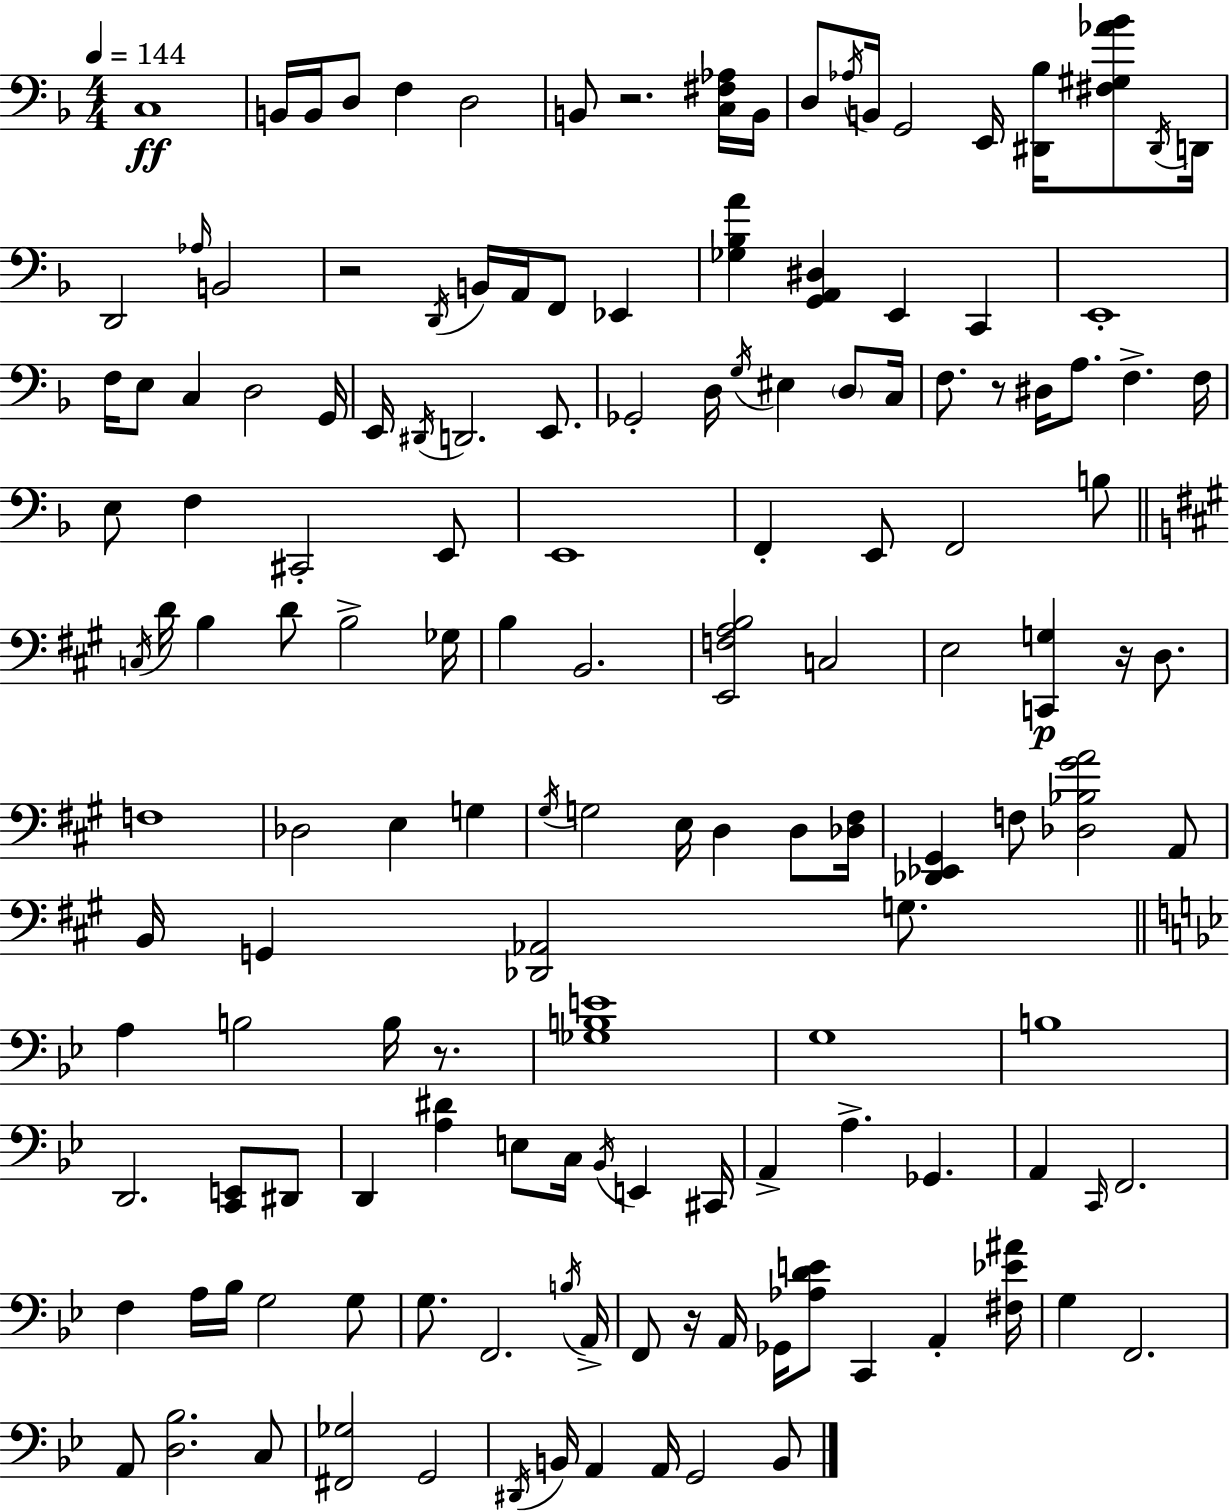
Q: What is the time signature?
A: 4/4